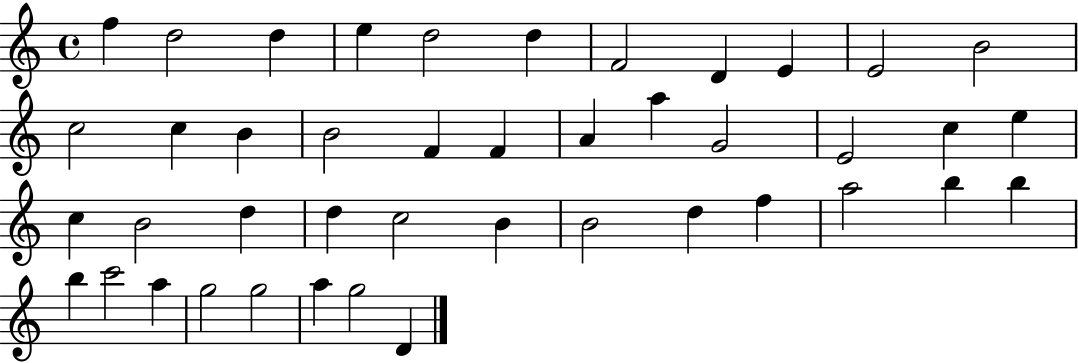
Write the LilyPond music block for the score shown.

{
  \clef treble
  \time 4/4
  \defaultTimeSignature
  \key c \major
  f''4 d''2 d''4 | e''4 d''2 d''4 | f'2 d'4 e'4 | e'2 b'2 | \break c''2 c''4 b'4 | b'2 f'4 f'4 | a'4 a''4 g'2 | e'2 c''4 e''4 | \break c''4 b'2 d''4 | d''4 c''2 b'4 | b'2 d''4 f''4 | a''2 b''4 b''4 | \break b''4 c'''2 a''4 | g''2 g''2 | a''4 g''2 d'4 | \bar "|."
}